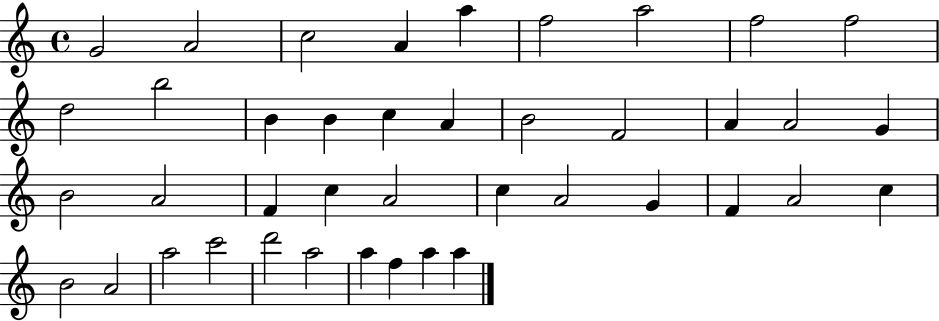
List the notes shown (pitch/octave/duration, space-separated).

G4/h A4/h C5/h A4/q A5/q F5/h A5/h F5/h F5/h D5/h B5/h B4/q B4/q C5/q A4/q B4/h F4/h A4/q A4/h G4/q B4/h A4/h F4/q C5/q A4/h C5/q A4/h G4/q F4/q A4/h C5/q B4/h A4/h A5/h C6/h D6/h A5/h A5/q F5/q A5/q A5/q